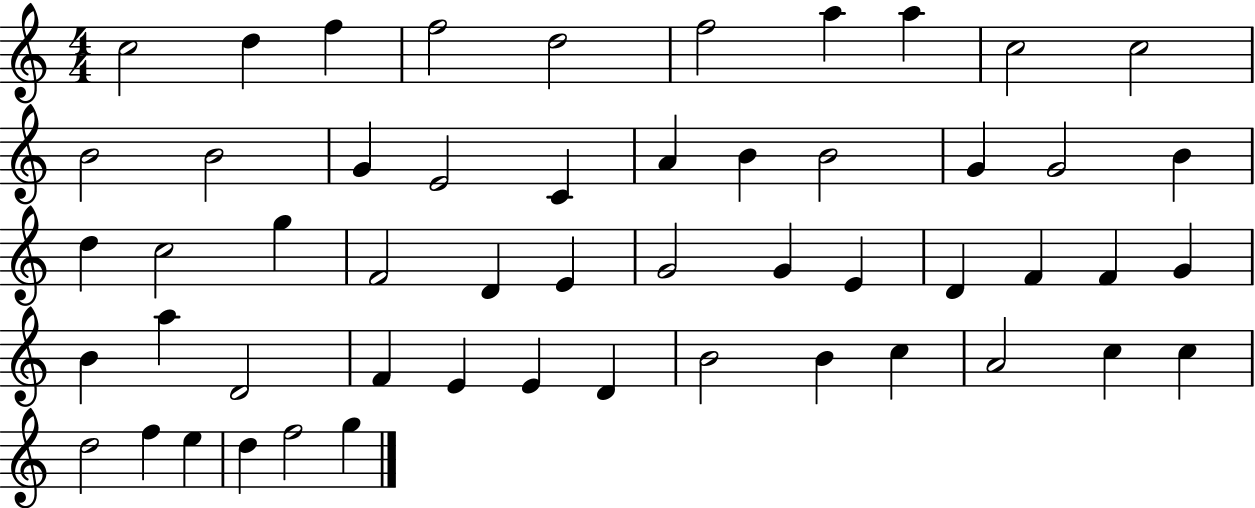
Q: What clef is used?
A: treble